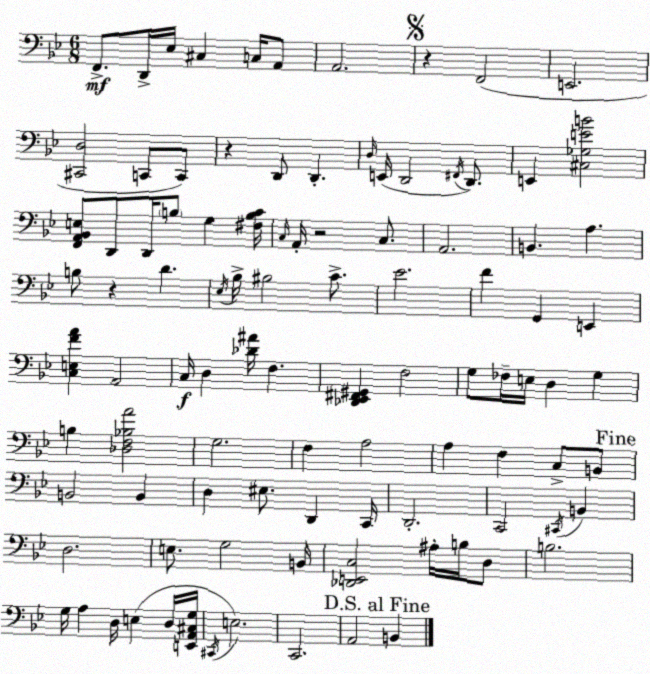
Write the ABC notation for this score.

X:1
T:
M:6/8
L:1/8
K:Gm clef=bass
!mf!!accent!F,,3/2 !accent!D,,/2 E,/2 ^C,2 =C,/2 A,, | A,,6 !segno!| z2 (F,,4 | =E,,6 |
[^C,,D,]4 =C,, =C,,) | z2 D,, .D,,3 | {D,/2} (=E,,/2 D,,4 {/^F,,/2} D,,3/2) | =E,,2 [^C,_G,=E=B]4 |
[F,,A,,B,,=E,] D,, D,,/2 =B, G,2 [^F,=B,C]/2 | {C,/2} .A,,/2 z4 C,3/2 | A,,6 | =B,,3 A,3 |
=B, z2 D3 | {/E,/2} !accent!B,/2 ^B,4 !accent!C3/2 | E6 | F2 G,,2 =E,,2 |
[C,=E,FA]2 A,,4 | !f!C,/2 D,2 [_D^A]/2 F,3 | [_D,,E,,^F,,^G,,]2 =F,4 | G, !tenuto!_F,/2 =E,/2 D,2 G,2 |
=B,2 [_D,F,_B,A]4 | G,6 | F,2 A,4 | A,2 F,2 !accent!C, =B,, "^Fine"|
=B,,4 =B,,2 | D,2 ^E,3/2 D,,2 C,,/2 | .D,,6 | C,,4 {/^C,,/2} =B,,2 |
D,6 | =E,3/2 G,4 =B,,/2 | [_D,,=E,,C,]4 .^A,/2 =B,/2 =D, | =B,6 |
G,/2 A,2 D,/2 (=E,2 D,/2 [=E,,A,,^C,G,]/2 | {/^C,,/2} =E,6) | C,,6 | A,,4 =B,,2 "^D.S. al Fine"|]